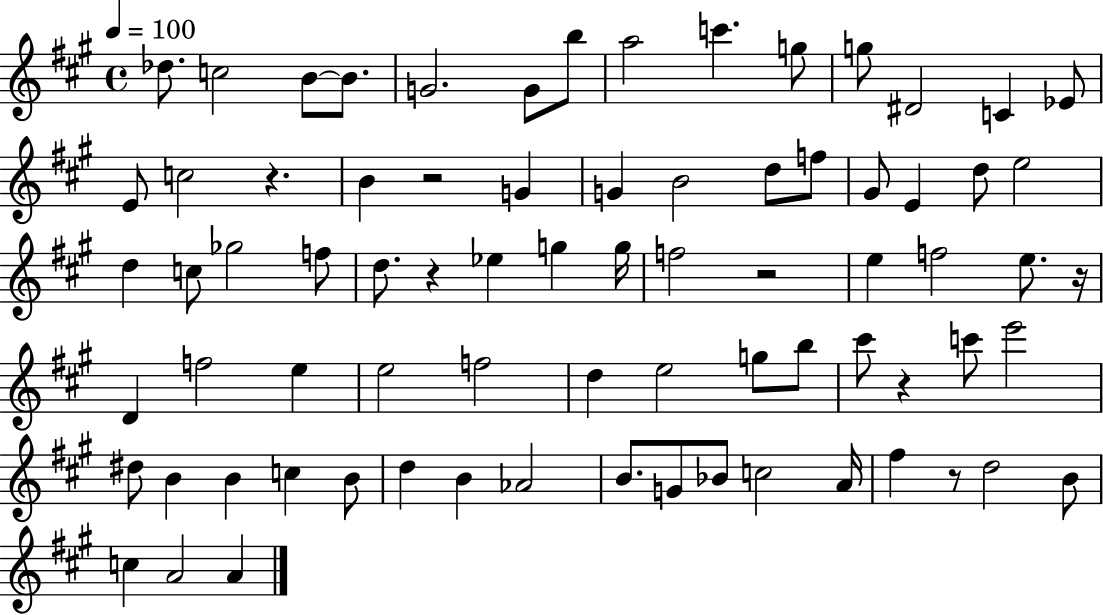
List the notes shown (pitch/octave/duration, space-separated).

Db5/e. C5/h B4/e B4/e. G4/h. G4/e B5/e A5/h C6/q. G5/e G5/e D#4/h C4/q Eb4/e E4/e C5/h R/q. B4/q R/h G4/q G4/q B4/h D5/e F5/e G#4/e E4/q D5/e E5/h D5/q C5/e Gb5/h F5/e D5/e. R/q Eb5/q G5/q G5/s F5/h R/h E5/q F5/h E5/e. R/s D4/q F5/h E5/q E5/h F5/h D5/q E5/h G5/e B5/e C#6/e R/q C6/e E6/h D#5/e B4/q B4/q C5/q B4/e D5/q B4/q Ab4/h B4/e. G4/e Bb4/e C5/h A4/s F#5/q R/e D5/h B4/e C5/q A4/h A4/q